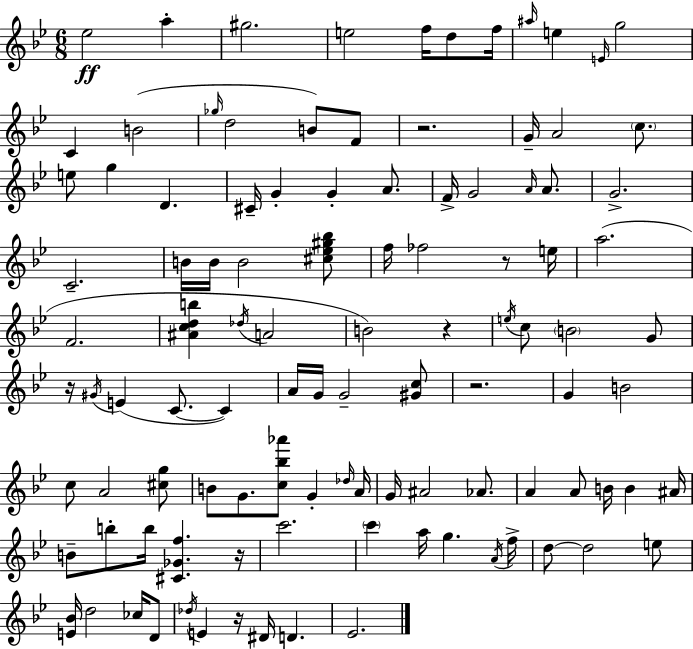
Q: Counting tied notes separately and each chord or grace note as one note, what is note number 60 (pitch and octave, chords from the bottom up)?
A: B4